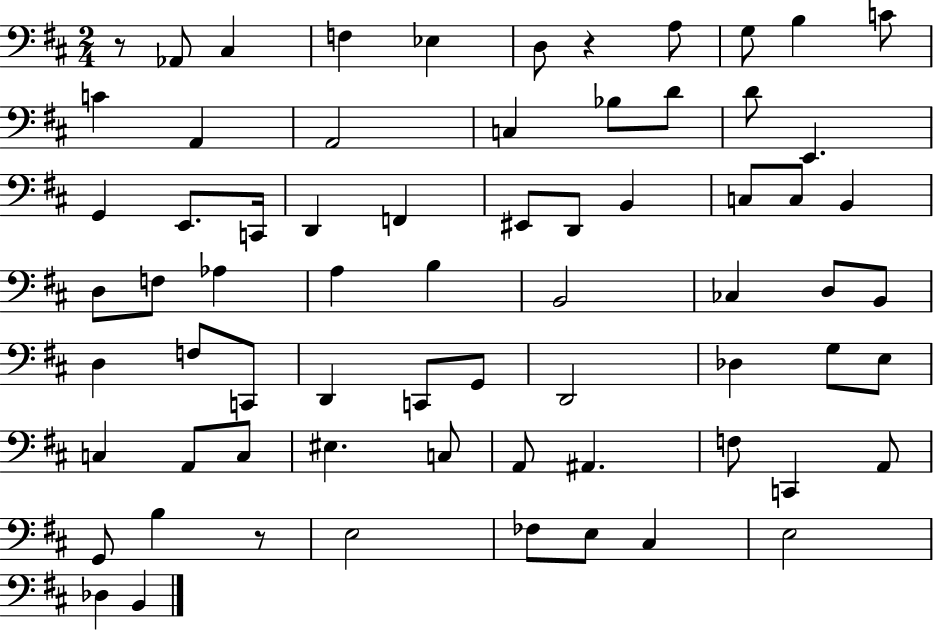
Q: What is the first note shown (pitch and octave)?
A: Ab2